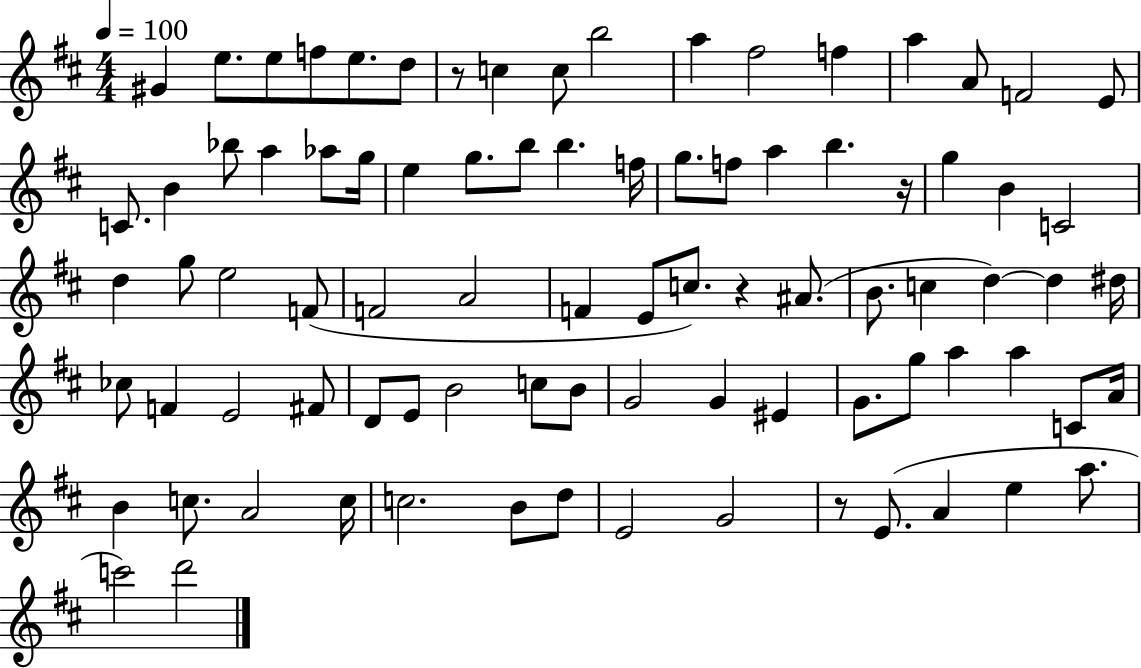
X:1
T:
M:4/4
L:1/8
Q:1/4=100
K:D
^G2 e3/2 e =f e3/2 d | z =c2 =c b4 | a2 f4 =f2 | a2 A =F4 E |
=C3/2 B2 _b a2 _a g/2 | e2 g3/2 b b3 =f/2 | g3/2 =f a2 b3 z/2 | g2 B2 =C4 |
d2 g e4 (=F | =F4 A4 | =F2 E =c3/2) z2 (^A3/2 | B3/2 =c2 d2-) d2 ^d/2 |
_c =F2 E4 ^F | D E B4 =c B | G4 G2 ^E2 | G3/2 g a2 a2 =C A/2 |
B2 =c3/2 A4 =c/2 | =c6 B d | E4 G4 | z (E3/2 A2 e2 a3/2 |
=c'4) d'4 |]